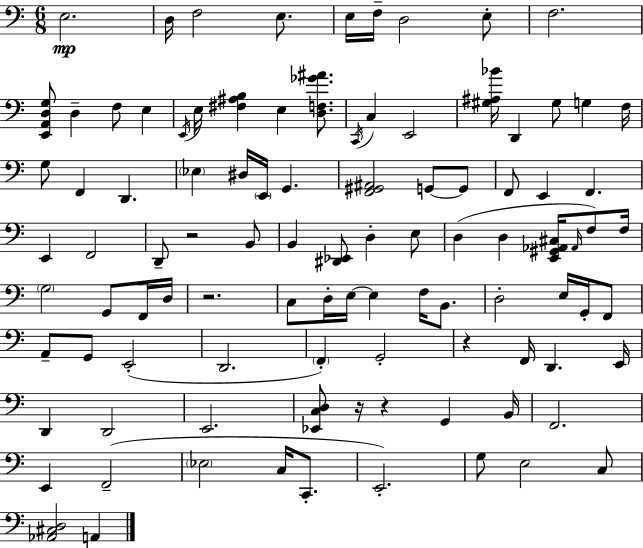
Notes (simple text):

E3/h. D3/s F3/h E3/e. E3/s F3/s D3/h E3/e F3/h. [E2,A2,D3,G3]/e D3/q F3/e E3/q {E2/s} E3/s [F#3,A#3,B3]/q E3/q [D3,F3,Gb4,A#4]/e. {C2/s} C3/q E2/h [G#3,A#3,Bb4]/s D2/q G#3/e G3/q F3/s G3/e F2/q D2/q. Eb3/q D#3/s E2/s G2/q. [F2,G#2,A#2]/h G2/e G2/e F2/e E2/q F2/q. E2/q F2/h D2/e R/h B2/e B2/q [D#2,Eb2]/e D3/q E3/e D3/q D3/q [E2,G#2,Ab2,C#3]/s {Ab2/s} F3/e F3/s G3/h G2/e F2/s D3/s R/h. C3/e D3/s E3/s E3/q F3/s B2/e. D3/h E3/s G2/s F2/e A2/e G2/e E2/h D2/h. F2/q G2/h R/q F2/s D2/q. E2/s D2/q D2/h E2/h. [Eb2,C3,D3]/e R/s R/q G2/q B2/s F2/h. E2/q F2/h Eb3/h C3/s C2/e. E2/h. G3/e E3/h C3/e [Ab2,C#3,D3]/h A2/q